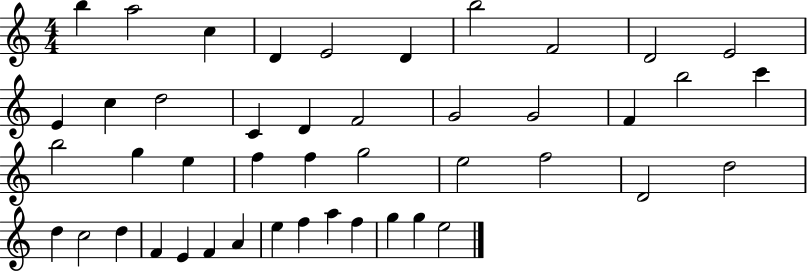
X:1
T:
M:4/4
L:1/8
K:C
b2 a4 c2 | D2 E4 D2 | b4 F4 | D4 E4 |
E2 c2 d4 | C2 D2 F4 | G4 G4 | F2 b4 c'2 |
b4 g2 e2 | f2 f2 g4 | e4 f4 | D4 d4 |
d2 c4 d2 | F2 E2 F2 A2 | e2 f2 a2 f2 | g2 g2 e4 |]